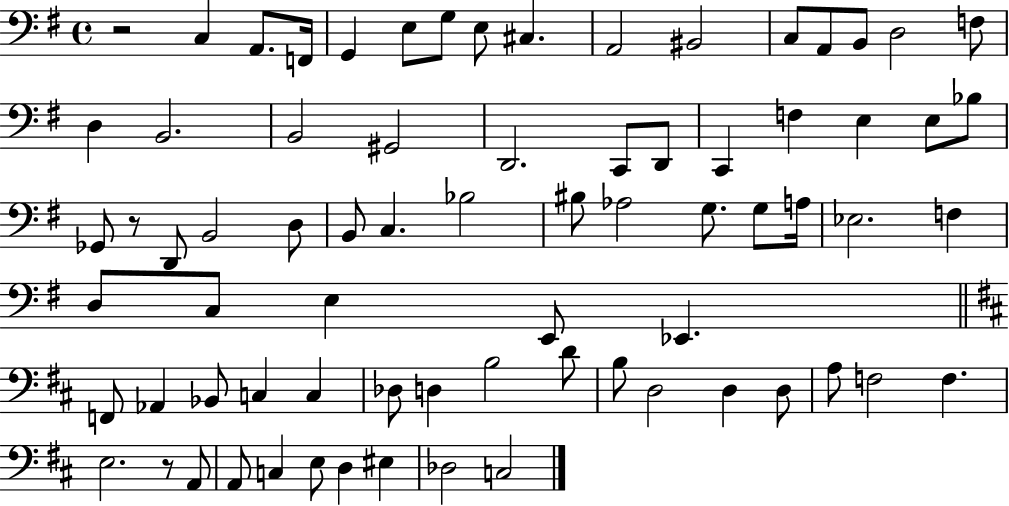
{
  \clef bass
  \time 4/4
  \defaultTimeSignature
  \key g \major
  r2 c4 a,8. f,16 | g,4 e8 g8 e8 cis4. | a,2 bis,2 | c8 a,8 b,8 d2 f8 | \break d4 b,2. | b,2 gis,2 | d,2. c,8 d,8 | c,4 f4 e4 e8 bes8 | \break ges,8 r8 d,8 b,2 d8 | b,8 c4. bes2 | bis8 aes2 g8. g8 a16 | ees2. f4 | \break d8 c8 e4 e,8 ees,4. | \bar "||" \break \key d \major f,8 aes,4 bes,8 c4 c4 | des8 d4 b2 d'8 | b8 d2 d4 d8 | a8 f2 f4. | \break e2. r8 a,8 | a,8 c4 e8 d4 eis4 | des2 c2 | \bar "|."
}